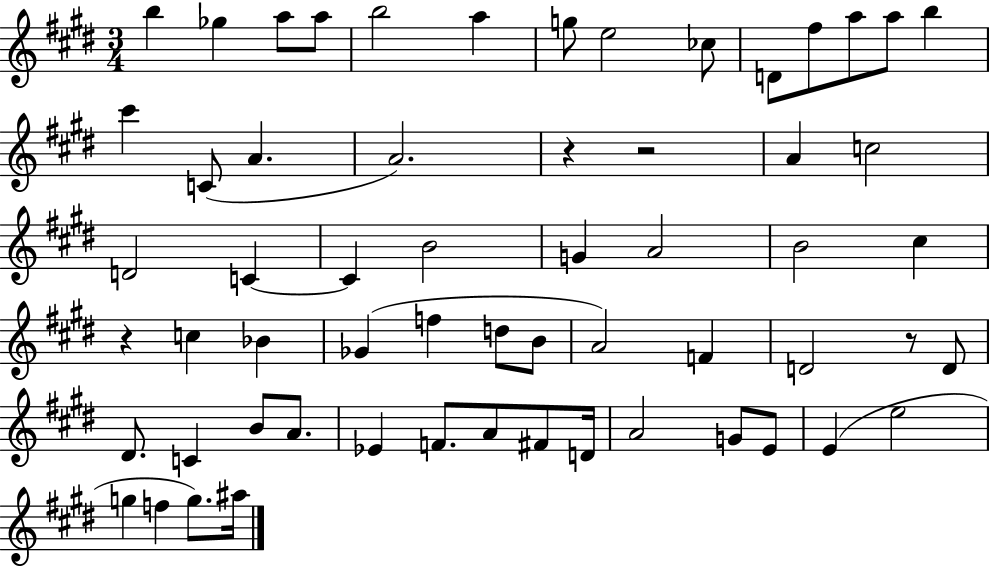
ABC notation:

X:1
T:
M:3/4
L:1/8
K:E
b2 _g2 a a | b4 a2 | =g e4 _c | =D f a a b2 |
c'2 (=C A3 | A6) | z2 z4 | A2 =c4 |
=D4 =C2- | =C2 B4 | =G2 A4 | B4 c2 |
z2 =c2 _B2 | (_G2 =f2 =d B | A4) =F2 | =D4 z =D |
D3/2 =C2 B A3/2 | _E2 =F3/2 A ^F =D/2 | A4 =G E | (E2 e4 |
=g2 =f2 =g3/2) ^a/2 |]